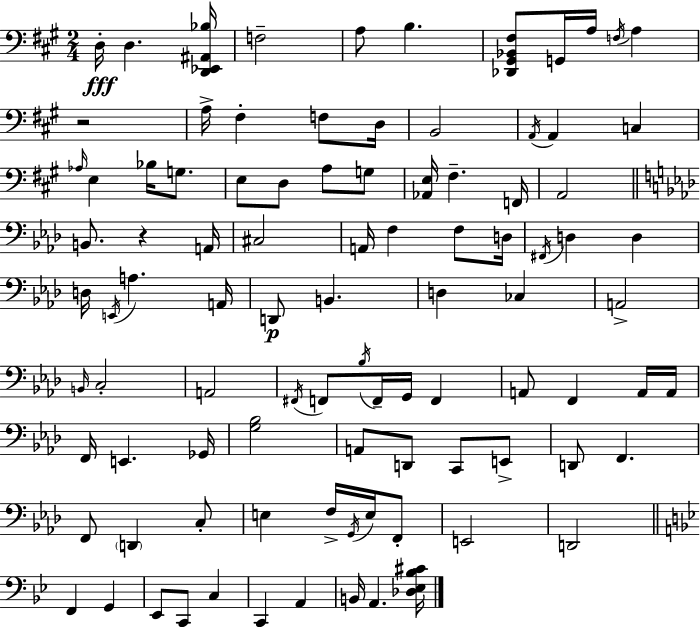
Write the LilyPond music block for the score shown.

{
  \clef bass
  \numericTimeSignature
  \time 2/4
  \key a \major
  d16-.\fff d4. <d, ees, ais, bes>16 | f2-- | a8 b4. | <des, gis, bes, fis>8 g,16 a16 \acciaccatura { f16 } a4 | \break r2 | a16-> fis4-. f8 d16 | b,2 | \acciaccatura { a,16 } a,4 c4 | \break \grace { aes16 } e4 bes16 g8. | e8 d8 a8 g8 | <aes, e>16 fis4.-- f,16 | a,2 | \break \bar "||" \break \key aes \major b,8. r4 a,16 | cis2 | a,16 f4 f8 d16 | \acciaccatura { fis,16 } d4 d4 | \break d16 \acciaccatura { e,16 } a4. a,16 | d,8\p b,4. | d4 ces4 | a,2-> | \break \grace { b,16 } c2-. | a,2 | \acciaccatura { fis,16 } f,8 \acciaccatura { bes16 } f,16-- g,16 f,4 | a,8 f,4 a,16 a,16 | \break f,16 e,4. ges,16 | <g bes>2 | a,8 d,8 c,8 e,8-> | d,8 f,4. | \break f,8 \parenthesize d,4 c8-. | e4 f16-> \acciaccatura { g,16 } e16 f,8-. | e,2 | d,2 | \break \bar "||" \break \key bes \major f,4 g,4 | ees,8 c,8 c4 | c,4 a,4 | b,16 a,4. <des ees bes cis'>16 | \break \bar "|."
}